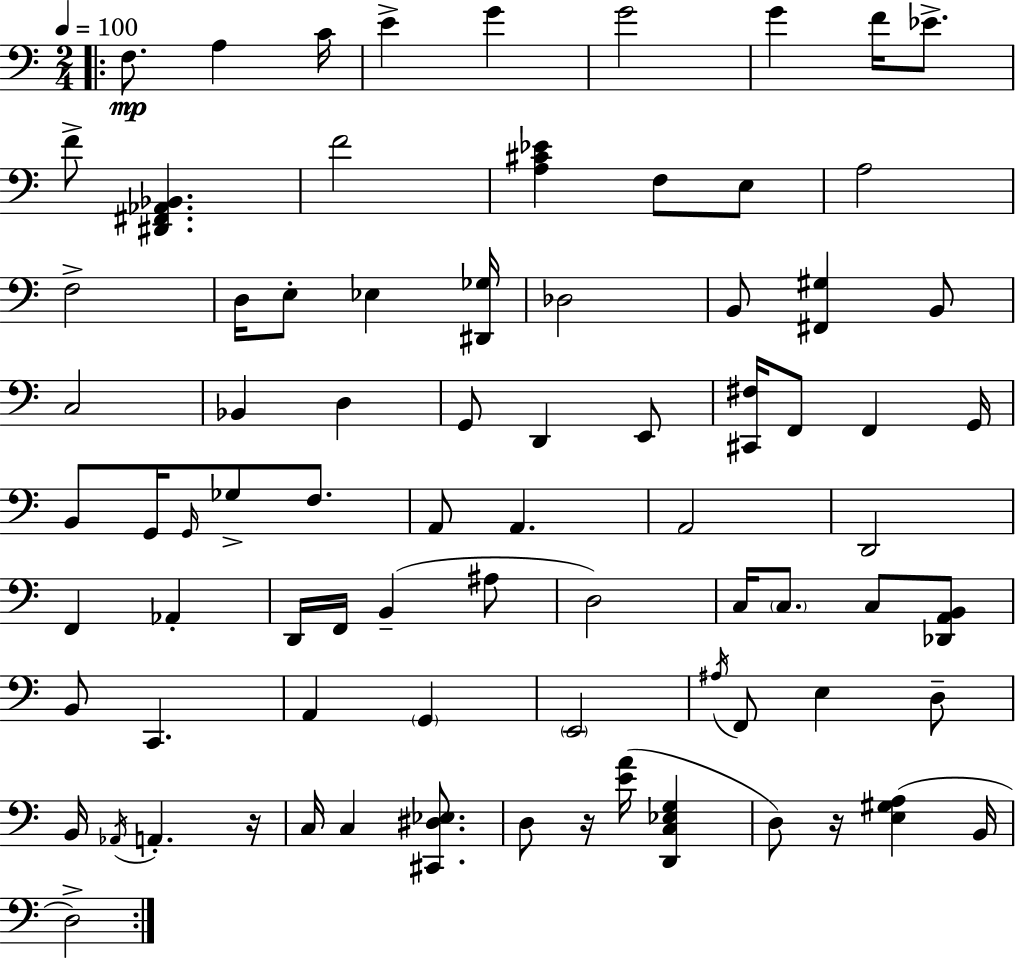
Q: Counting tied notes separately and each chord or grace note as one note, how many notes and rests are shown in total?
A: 80